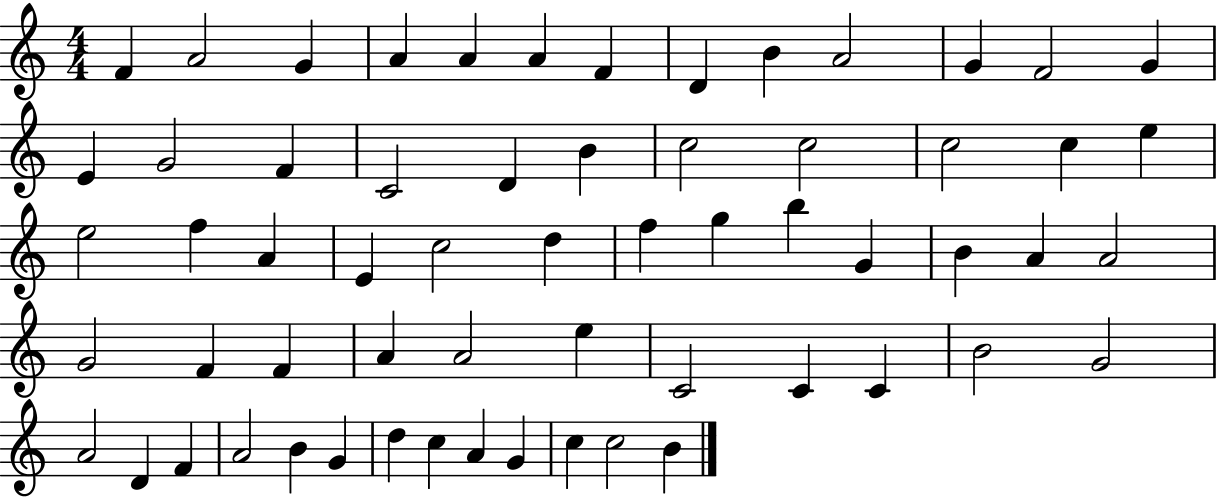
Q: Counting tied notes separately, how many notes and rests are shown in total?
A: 61